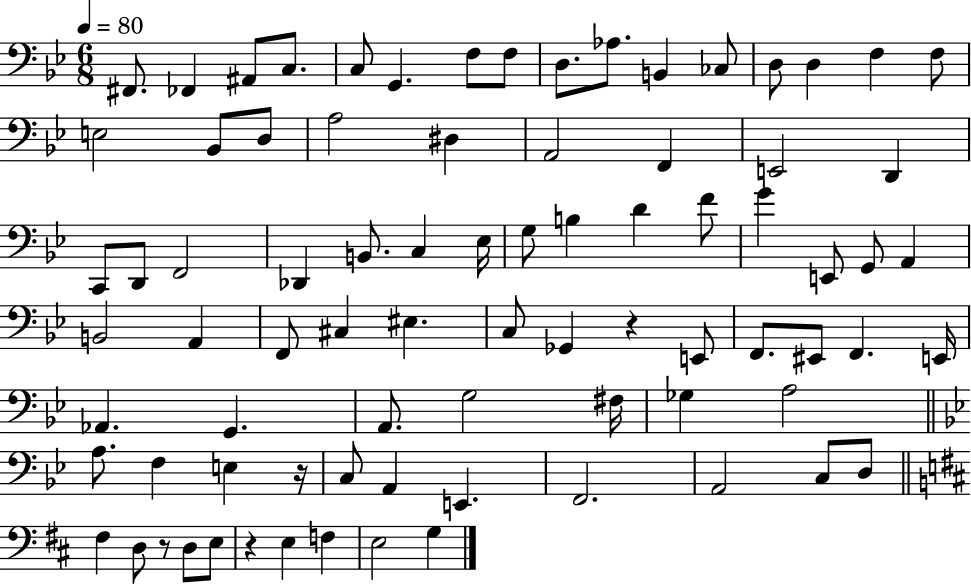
F#2/e. Fb2/q A#2/e C3/e. C3/e G2/q. F3/e F3/e D3/e. Ab3/e. B2/q Cb3/e D3/e D3/q F3/q F3/e E3/h Bb2/e D3/e A3/h D#3/q A2/h F2/q E2/h D2/q C2/e D2/e F2/h Db2/q B2/e. C3/q Eb3/s G3/e B3/q D4/q F4/e G4/q E2/e G2/e A2/q B2/h A2/q F2/e C#3/q E#3/q. C3/e Gb2/q R/q E2/e F2/e. E#2/e F2/q. E2/s Ab2/q. G2/q. A2/e. G3/h F#3/s Gb3/q A3/h A3/e. F3/q E3/q R/s C3/e A2/q E2/q. F2/h. A2/h C3/e D3/e F#3/q D3/e R/e D3/e E3/e R/q E3/q F3/q E3/h G3/q